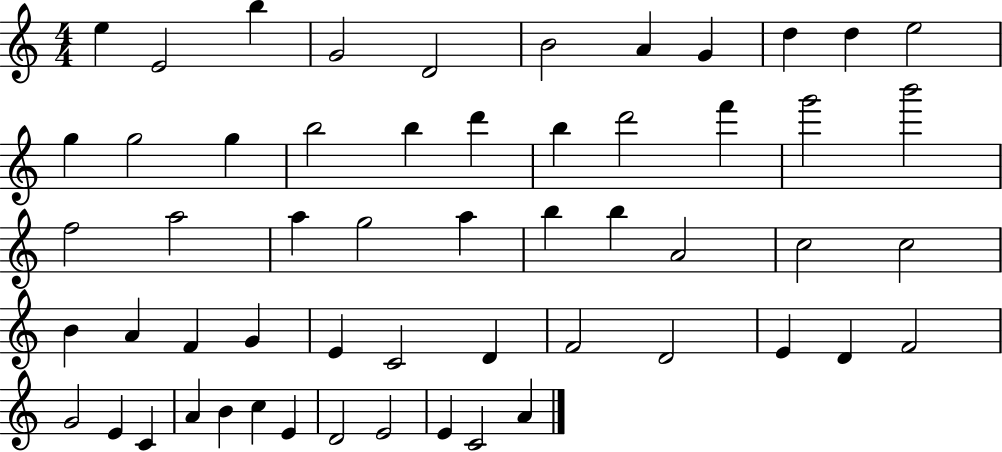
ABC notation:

X:1
T:
M:4/4
L:1/8
K:C
e2 E4 b2 | G4 D4 | B4 A2 G2 | d2 d2 e4 |
g2 g4 g2 | b4 b2 d'2 | b2 d'4 f'2 | g'4 b'4 |
f4 a4 | a2 g4 a2 | b2 b2 A4 | c4 c4 |
B2 A2 F2 G2 | E2 C4 D2 | F4 D4 | E2 D2 F4 |
G4 E2 C2 | A2 B2 c2 E2 | D4 E4 | E2 C4 A2 |]